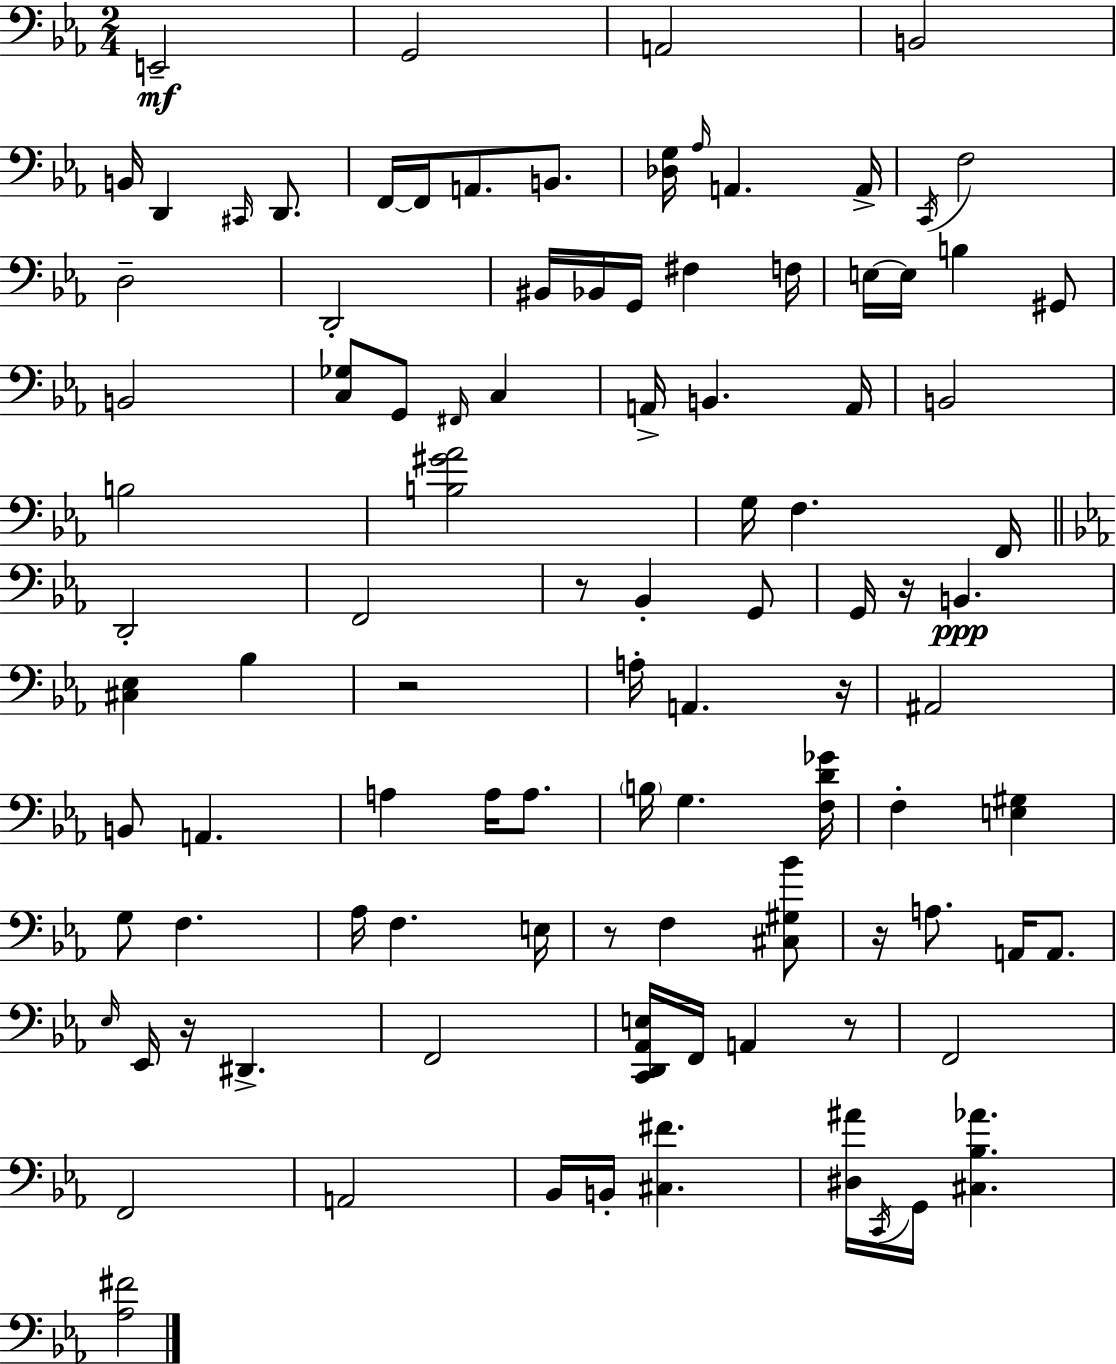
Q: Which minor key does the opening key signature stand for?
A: C minor